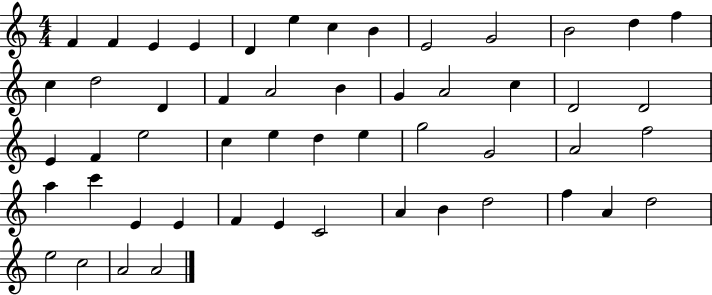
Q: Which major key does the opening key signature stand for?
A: C major